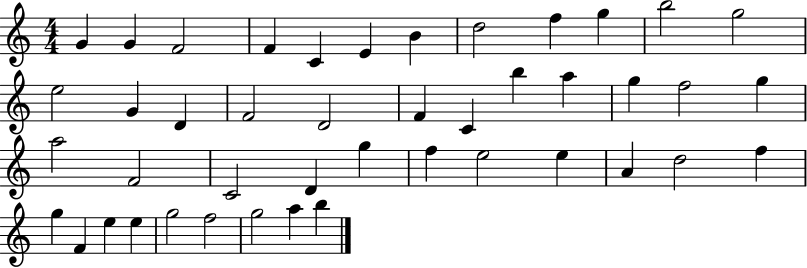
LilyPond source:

{
  \clef treble
  \numericTimeSignature
  \time 4/4
  \key c \major
  g'4 g'4 f'2 | f'4 c'4 e'4 b'4 | d''2 f''4 g''4 | b''2 g''2 | \break e''2 g'4 d'4 | f'2 d'2 | f'4 c'4 b''4 a''4 | g''4 f''2 g''4 | \break a''2 f'2 | c'2 d'4 g''4 | f''4 e''2 e''4 | a'4 d''2 f''4 | \break g''4 f'4 e''4 e''4 | g''2 f''2 | g''2 a''4 b''4 | \bar "|."
}